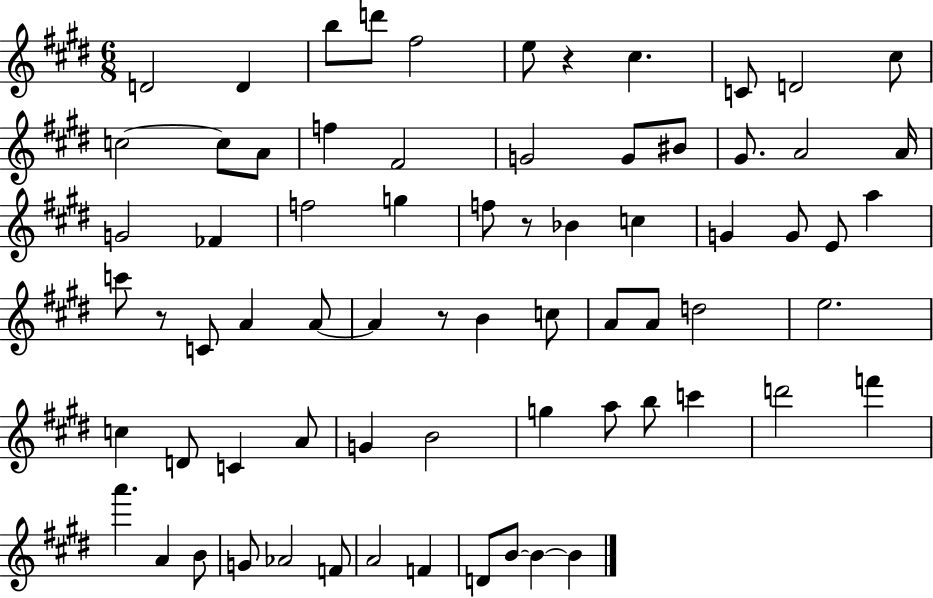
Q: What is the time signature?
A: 6/8